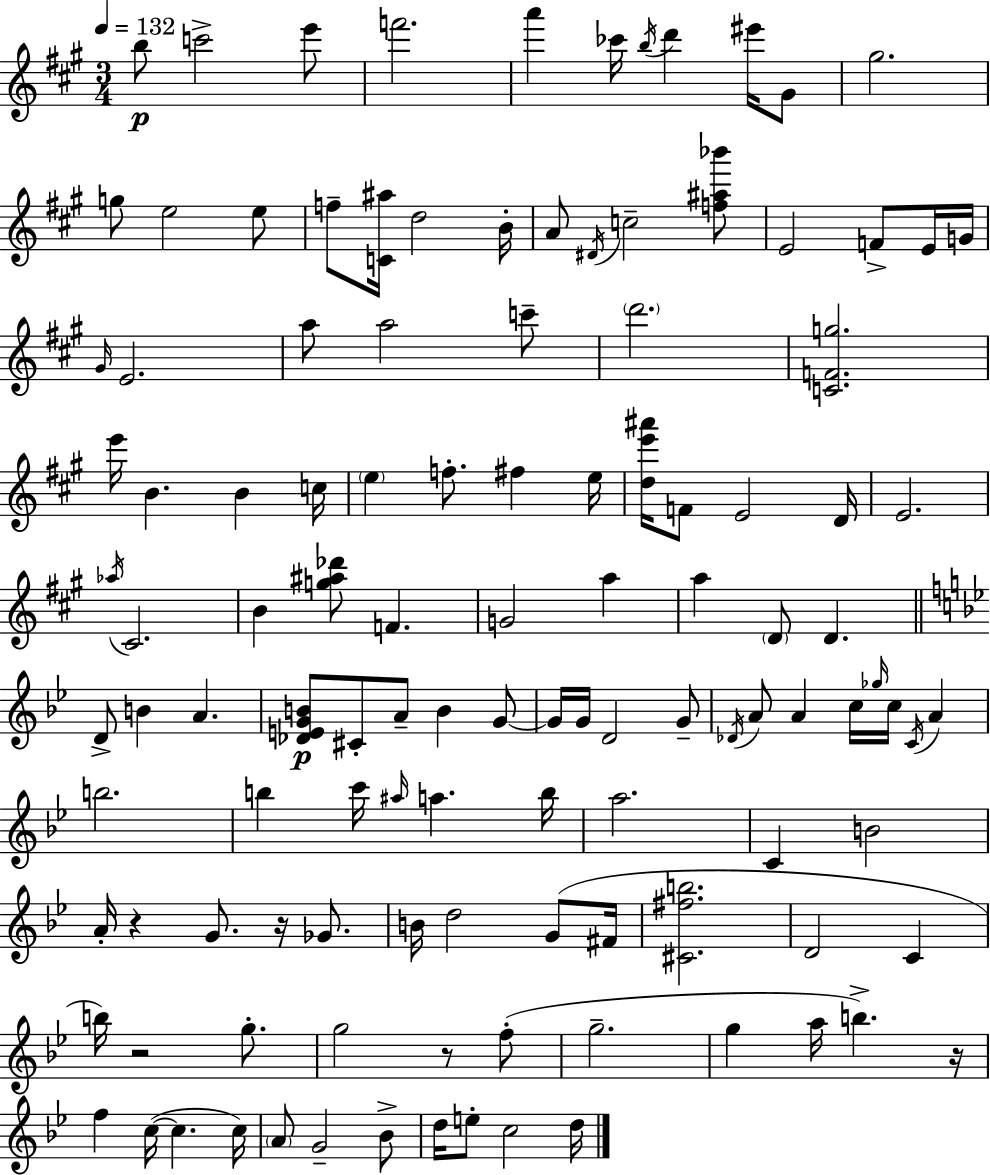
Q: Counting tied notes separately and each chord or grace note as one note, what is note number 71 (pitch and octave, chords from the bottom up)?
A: A4